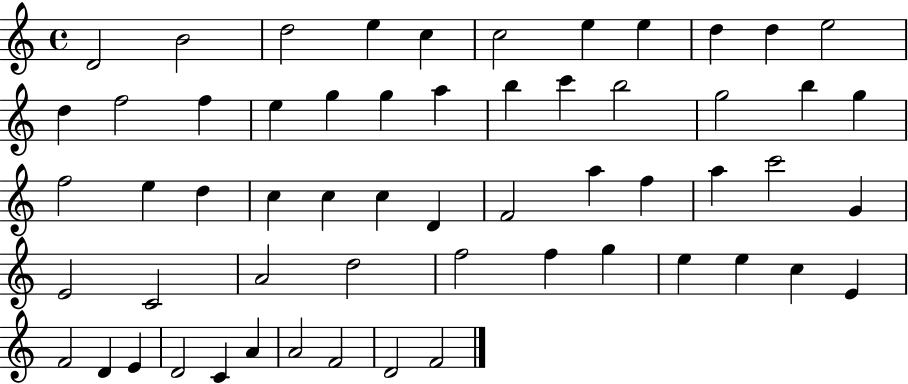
{
  \clef treble
  \time 4/4
  \defaultTimeSignature
  \key c \major
  d'2 b'2 | d''2 e''4 c''4 | c''2 e''4 e''4 | d''4 d''4 e''2 | \break d''4 f''2 f''4 | e''4 g''4 g''4 a''4 | b''4 c'''4 b''2 | g''2 b''4 g''4 | \break f''2 e''4 d''4 | c''4 c''4 c''4 d'4 | f'2 a''4 f''4 | a''4 c'''2 g'4 | \break e'2 c'2 | a'2 d''2 | f''2 f''4 g''4 | e''4 e''4 c''4 e'4 | \break f'2 d'4 e'4 | d'2 c'4 a'4 | a'2 f'2 | d'2 f'2 | \break \bar "|."
}